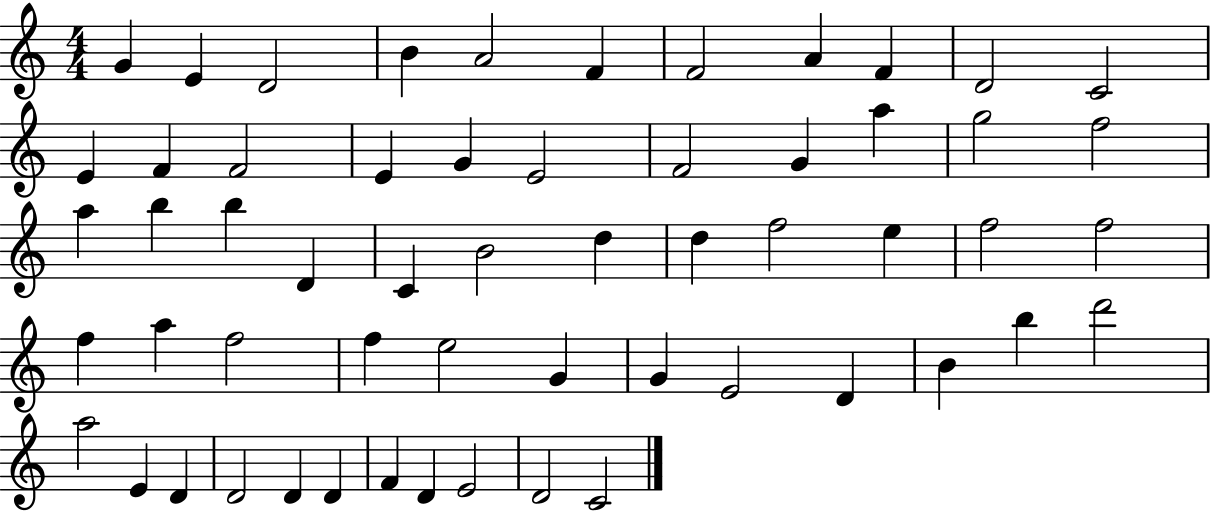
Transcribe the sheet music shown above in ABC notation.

X:1
T:
M:4/4
L:1/8
K:C
G2 E2 D4 | B2 A4 F2 | F4 A2 F2 | D4 C4 |
E2 F2 F4 | E2 G2 E4 | F4 G2 a2 | g4 f4 |
a2 b2 b2 D2 | C2 B4 d2 | d2 f4 e2 | f4 f4 |
f2 a2 f4 | f2 e4 G2 | G2 E4 D2 | B2 b2 d'4 |
a4 E2 D2 | D4 D2 D2 | F2 D2 E4 | D4 C4 |]